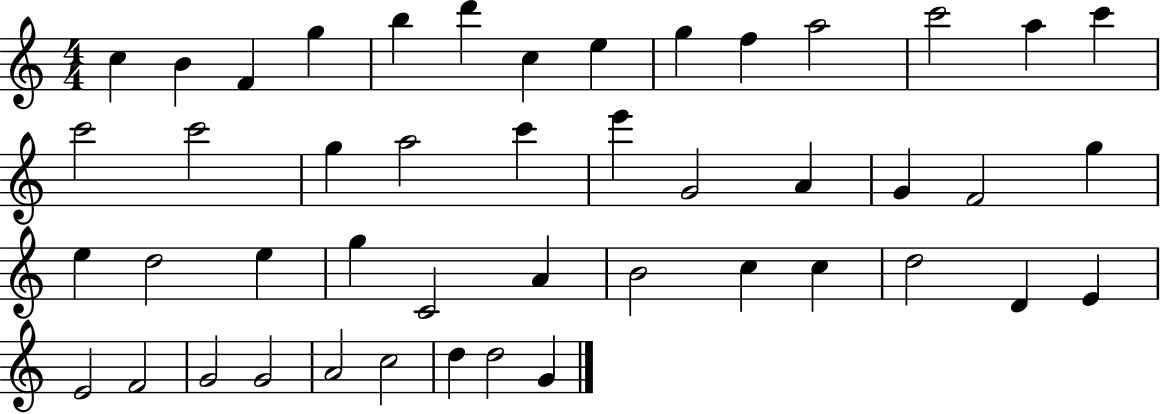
{
  \clef treble
  \numericTimeSignature
  \time 4/4
  \key c \major
  c''4 b'4 f'4 g''4 | b''4 d'''4 c''4 e''4 | g''4 f''4 a''2 | c'''2 a''4 c'''4 | \break c'''2 c'''2 | g''4 a''2 c'''4 | e'''4 g'2 a'4 | g'4 f'2 g''4 | \break e''4 d''2 e''4 | g''4 c'2 a'4 | b'2 c''4 c''4 | d''2 d'4 e'4 | \break e'2 f'2 | g'2 g'2 | a'2 c''2 | d''4 d''2 g'4 | \break \bar "|."
}